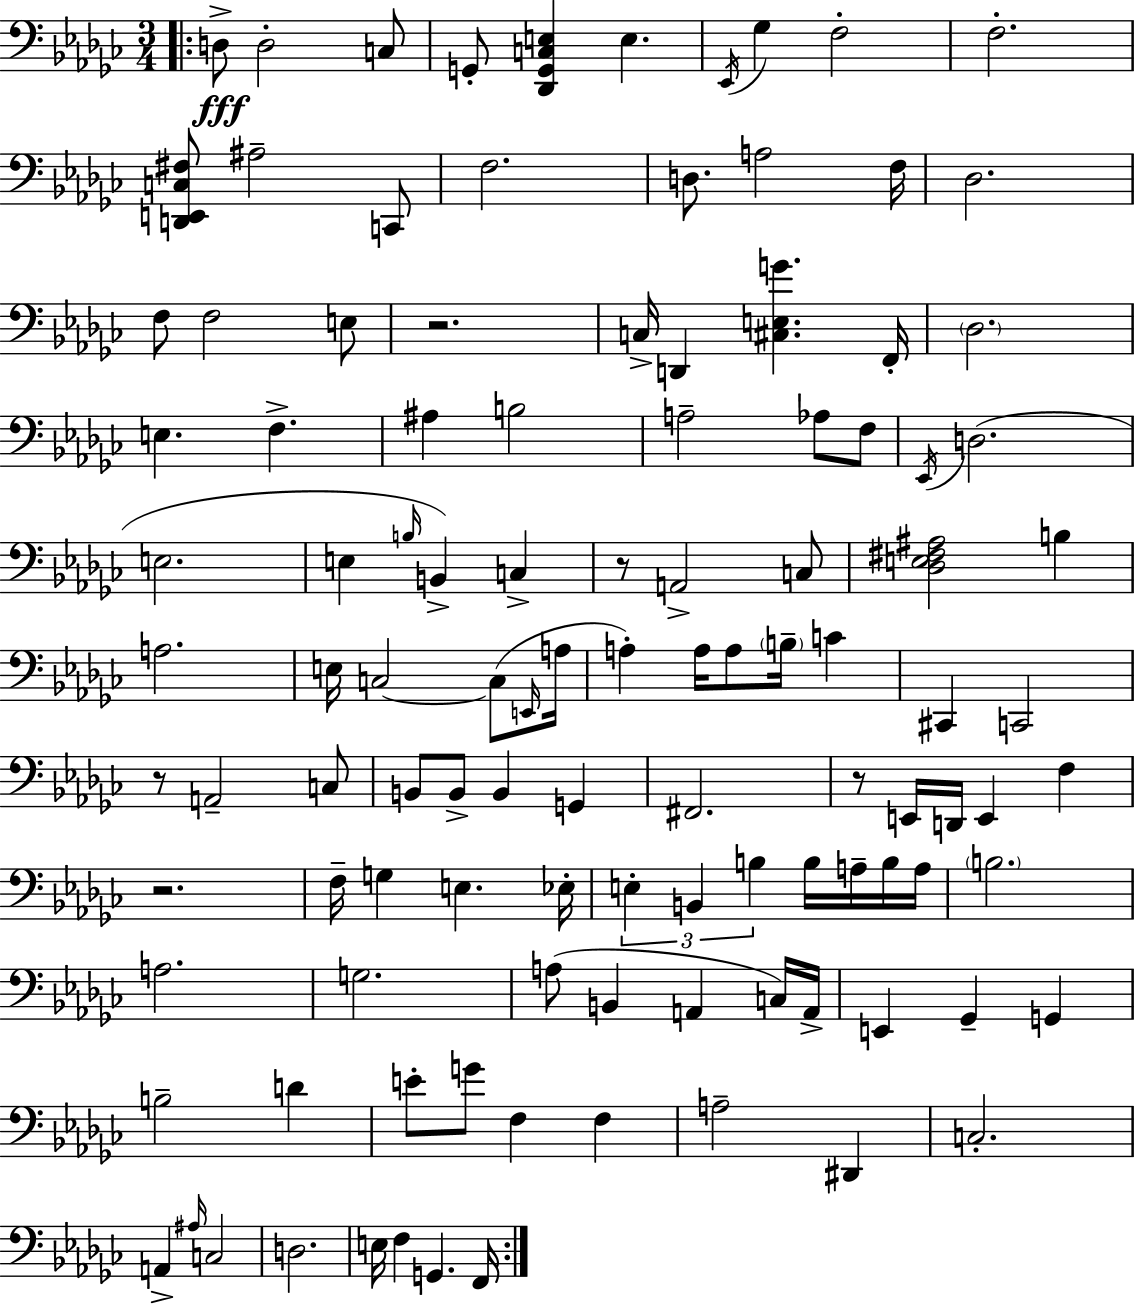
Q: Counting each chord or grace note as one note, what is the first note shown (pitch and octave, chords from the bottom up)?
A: D3